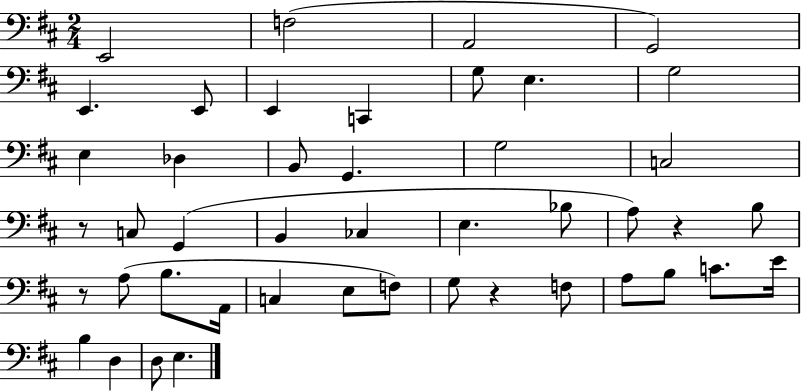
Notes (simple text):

E2/h F3/h A2/h G2/h E2/q. E2/e E2/q C2/q G3/e E3/q. G3/h E3/q Db3/q B2/e G2/q. G3/h C3/h R/e C3/e G2/q B2/q Cb3/q E3/q. Bb3/e A3/e R/q B3/e R/e A3/e B3/e. A2/s C3/q E3/e F3/e G3/e R/q F3/e A3/e B3/e C4/e. E4/s B3/q D3/q D3/e E3/q.